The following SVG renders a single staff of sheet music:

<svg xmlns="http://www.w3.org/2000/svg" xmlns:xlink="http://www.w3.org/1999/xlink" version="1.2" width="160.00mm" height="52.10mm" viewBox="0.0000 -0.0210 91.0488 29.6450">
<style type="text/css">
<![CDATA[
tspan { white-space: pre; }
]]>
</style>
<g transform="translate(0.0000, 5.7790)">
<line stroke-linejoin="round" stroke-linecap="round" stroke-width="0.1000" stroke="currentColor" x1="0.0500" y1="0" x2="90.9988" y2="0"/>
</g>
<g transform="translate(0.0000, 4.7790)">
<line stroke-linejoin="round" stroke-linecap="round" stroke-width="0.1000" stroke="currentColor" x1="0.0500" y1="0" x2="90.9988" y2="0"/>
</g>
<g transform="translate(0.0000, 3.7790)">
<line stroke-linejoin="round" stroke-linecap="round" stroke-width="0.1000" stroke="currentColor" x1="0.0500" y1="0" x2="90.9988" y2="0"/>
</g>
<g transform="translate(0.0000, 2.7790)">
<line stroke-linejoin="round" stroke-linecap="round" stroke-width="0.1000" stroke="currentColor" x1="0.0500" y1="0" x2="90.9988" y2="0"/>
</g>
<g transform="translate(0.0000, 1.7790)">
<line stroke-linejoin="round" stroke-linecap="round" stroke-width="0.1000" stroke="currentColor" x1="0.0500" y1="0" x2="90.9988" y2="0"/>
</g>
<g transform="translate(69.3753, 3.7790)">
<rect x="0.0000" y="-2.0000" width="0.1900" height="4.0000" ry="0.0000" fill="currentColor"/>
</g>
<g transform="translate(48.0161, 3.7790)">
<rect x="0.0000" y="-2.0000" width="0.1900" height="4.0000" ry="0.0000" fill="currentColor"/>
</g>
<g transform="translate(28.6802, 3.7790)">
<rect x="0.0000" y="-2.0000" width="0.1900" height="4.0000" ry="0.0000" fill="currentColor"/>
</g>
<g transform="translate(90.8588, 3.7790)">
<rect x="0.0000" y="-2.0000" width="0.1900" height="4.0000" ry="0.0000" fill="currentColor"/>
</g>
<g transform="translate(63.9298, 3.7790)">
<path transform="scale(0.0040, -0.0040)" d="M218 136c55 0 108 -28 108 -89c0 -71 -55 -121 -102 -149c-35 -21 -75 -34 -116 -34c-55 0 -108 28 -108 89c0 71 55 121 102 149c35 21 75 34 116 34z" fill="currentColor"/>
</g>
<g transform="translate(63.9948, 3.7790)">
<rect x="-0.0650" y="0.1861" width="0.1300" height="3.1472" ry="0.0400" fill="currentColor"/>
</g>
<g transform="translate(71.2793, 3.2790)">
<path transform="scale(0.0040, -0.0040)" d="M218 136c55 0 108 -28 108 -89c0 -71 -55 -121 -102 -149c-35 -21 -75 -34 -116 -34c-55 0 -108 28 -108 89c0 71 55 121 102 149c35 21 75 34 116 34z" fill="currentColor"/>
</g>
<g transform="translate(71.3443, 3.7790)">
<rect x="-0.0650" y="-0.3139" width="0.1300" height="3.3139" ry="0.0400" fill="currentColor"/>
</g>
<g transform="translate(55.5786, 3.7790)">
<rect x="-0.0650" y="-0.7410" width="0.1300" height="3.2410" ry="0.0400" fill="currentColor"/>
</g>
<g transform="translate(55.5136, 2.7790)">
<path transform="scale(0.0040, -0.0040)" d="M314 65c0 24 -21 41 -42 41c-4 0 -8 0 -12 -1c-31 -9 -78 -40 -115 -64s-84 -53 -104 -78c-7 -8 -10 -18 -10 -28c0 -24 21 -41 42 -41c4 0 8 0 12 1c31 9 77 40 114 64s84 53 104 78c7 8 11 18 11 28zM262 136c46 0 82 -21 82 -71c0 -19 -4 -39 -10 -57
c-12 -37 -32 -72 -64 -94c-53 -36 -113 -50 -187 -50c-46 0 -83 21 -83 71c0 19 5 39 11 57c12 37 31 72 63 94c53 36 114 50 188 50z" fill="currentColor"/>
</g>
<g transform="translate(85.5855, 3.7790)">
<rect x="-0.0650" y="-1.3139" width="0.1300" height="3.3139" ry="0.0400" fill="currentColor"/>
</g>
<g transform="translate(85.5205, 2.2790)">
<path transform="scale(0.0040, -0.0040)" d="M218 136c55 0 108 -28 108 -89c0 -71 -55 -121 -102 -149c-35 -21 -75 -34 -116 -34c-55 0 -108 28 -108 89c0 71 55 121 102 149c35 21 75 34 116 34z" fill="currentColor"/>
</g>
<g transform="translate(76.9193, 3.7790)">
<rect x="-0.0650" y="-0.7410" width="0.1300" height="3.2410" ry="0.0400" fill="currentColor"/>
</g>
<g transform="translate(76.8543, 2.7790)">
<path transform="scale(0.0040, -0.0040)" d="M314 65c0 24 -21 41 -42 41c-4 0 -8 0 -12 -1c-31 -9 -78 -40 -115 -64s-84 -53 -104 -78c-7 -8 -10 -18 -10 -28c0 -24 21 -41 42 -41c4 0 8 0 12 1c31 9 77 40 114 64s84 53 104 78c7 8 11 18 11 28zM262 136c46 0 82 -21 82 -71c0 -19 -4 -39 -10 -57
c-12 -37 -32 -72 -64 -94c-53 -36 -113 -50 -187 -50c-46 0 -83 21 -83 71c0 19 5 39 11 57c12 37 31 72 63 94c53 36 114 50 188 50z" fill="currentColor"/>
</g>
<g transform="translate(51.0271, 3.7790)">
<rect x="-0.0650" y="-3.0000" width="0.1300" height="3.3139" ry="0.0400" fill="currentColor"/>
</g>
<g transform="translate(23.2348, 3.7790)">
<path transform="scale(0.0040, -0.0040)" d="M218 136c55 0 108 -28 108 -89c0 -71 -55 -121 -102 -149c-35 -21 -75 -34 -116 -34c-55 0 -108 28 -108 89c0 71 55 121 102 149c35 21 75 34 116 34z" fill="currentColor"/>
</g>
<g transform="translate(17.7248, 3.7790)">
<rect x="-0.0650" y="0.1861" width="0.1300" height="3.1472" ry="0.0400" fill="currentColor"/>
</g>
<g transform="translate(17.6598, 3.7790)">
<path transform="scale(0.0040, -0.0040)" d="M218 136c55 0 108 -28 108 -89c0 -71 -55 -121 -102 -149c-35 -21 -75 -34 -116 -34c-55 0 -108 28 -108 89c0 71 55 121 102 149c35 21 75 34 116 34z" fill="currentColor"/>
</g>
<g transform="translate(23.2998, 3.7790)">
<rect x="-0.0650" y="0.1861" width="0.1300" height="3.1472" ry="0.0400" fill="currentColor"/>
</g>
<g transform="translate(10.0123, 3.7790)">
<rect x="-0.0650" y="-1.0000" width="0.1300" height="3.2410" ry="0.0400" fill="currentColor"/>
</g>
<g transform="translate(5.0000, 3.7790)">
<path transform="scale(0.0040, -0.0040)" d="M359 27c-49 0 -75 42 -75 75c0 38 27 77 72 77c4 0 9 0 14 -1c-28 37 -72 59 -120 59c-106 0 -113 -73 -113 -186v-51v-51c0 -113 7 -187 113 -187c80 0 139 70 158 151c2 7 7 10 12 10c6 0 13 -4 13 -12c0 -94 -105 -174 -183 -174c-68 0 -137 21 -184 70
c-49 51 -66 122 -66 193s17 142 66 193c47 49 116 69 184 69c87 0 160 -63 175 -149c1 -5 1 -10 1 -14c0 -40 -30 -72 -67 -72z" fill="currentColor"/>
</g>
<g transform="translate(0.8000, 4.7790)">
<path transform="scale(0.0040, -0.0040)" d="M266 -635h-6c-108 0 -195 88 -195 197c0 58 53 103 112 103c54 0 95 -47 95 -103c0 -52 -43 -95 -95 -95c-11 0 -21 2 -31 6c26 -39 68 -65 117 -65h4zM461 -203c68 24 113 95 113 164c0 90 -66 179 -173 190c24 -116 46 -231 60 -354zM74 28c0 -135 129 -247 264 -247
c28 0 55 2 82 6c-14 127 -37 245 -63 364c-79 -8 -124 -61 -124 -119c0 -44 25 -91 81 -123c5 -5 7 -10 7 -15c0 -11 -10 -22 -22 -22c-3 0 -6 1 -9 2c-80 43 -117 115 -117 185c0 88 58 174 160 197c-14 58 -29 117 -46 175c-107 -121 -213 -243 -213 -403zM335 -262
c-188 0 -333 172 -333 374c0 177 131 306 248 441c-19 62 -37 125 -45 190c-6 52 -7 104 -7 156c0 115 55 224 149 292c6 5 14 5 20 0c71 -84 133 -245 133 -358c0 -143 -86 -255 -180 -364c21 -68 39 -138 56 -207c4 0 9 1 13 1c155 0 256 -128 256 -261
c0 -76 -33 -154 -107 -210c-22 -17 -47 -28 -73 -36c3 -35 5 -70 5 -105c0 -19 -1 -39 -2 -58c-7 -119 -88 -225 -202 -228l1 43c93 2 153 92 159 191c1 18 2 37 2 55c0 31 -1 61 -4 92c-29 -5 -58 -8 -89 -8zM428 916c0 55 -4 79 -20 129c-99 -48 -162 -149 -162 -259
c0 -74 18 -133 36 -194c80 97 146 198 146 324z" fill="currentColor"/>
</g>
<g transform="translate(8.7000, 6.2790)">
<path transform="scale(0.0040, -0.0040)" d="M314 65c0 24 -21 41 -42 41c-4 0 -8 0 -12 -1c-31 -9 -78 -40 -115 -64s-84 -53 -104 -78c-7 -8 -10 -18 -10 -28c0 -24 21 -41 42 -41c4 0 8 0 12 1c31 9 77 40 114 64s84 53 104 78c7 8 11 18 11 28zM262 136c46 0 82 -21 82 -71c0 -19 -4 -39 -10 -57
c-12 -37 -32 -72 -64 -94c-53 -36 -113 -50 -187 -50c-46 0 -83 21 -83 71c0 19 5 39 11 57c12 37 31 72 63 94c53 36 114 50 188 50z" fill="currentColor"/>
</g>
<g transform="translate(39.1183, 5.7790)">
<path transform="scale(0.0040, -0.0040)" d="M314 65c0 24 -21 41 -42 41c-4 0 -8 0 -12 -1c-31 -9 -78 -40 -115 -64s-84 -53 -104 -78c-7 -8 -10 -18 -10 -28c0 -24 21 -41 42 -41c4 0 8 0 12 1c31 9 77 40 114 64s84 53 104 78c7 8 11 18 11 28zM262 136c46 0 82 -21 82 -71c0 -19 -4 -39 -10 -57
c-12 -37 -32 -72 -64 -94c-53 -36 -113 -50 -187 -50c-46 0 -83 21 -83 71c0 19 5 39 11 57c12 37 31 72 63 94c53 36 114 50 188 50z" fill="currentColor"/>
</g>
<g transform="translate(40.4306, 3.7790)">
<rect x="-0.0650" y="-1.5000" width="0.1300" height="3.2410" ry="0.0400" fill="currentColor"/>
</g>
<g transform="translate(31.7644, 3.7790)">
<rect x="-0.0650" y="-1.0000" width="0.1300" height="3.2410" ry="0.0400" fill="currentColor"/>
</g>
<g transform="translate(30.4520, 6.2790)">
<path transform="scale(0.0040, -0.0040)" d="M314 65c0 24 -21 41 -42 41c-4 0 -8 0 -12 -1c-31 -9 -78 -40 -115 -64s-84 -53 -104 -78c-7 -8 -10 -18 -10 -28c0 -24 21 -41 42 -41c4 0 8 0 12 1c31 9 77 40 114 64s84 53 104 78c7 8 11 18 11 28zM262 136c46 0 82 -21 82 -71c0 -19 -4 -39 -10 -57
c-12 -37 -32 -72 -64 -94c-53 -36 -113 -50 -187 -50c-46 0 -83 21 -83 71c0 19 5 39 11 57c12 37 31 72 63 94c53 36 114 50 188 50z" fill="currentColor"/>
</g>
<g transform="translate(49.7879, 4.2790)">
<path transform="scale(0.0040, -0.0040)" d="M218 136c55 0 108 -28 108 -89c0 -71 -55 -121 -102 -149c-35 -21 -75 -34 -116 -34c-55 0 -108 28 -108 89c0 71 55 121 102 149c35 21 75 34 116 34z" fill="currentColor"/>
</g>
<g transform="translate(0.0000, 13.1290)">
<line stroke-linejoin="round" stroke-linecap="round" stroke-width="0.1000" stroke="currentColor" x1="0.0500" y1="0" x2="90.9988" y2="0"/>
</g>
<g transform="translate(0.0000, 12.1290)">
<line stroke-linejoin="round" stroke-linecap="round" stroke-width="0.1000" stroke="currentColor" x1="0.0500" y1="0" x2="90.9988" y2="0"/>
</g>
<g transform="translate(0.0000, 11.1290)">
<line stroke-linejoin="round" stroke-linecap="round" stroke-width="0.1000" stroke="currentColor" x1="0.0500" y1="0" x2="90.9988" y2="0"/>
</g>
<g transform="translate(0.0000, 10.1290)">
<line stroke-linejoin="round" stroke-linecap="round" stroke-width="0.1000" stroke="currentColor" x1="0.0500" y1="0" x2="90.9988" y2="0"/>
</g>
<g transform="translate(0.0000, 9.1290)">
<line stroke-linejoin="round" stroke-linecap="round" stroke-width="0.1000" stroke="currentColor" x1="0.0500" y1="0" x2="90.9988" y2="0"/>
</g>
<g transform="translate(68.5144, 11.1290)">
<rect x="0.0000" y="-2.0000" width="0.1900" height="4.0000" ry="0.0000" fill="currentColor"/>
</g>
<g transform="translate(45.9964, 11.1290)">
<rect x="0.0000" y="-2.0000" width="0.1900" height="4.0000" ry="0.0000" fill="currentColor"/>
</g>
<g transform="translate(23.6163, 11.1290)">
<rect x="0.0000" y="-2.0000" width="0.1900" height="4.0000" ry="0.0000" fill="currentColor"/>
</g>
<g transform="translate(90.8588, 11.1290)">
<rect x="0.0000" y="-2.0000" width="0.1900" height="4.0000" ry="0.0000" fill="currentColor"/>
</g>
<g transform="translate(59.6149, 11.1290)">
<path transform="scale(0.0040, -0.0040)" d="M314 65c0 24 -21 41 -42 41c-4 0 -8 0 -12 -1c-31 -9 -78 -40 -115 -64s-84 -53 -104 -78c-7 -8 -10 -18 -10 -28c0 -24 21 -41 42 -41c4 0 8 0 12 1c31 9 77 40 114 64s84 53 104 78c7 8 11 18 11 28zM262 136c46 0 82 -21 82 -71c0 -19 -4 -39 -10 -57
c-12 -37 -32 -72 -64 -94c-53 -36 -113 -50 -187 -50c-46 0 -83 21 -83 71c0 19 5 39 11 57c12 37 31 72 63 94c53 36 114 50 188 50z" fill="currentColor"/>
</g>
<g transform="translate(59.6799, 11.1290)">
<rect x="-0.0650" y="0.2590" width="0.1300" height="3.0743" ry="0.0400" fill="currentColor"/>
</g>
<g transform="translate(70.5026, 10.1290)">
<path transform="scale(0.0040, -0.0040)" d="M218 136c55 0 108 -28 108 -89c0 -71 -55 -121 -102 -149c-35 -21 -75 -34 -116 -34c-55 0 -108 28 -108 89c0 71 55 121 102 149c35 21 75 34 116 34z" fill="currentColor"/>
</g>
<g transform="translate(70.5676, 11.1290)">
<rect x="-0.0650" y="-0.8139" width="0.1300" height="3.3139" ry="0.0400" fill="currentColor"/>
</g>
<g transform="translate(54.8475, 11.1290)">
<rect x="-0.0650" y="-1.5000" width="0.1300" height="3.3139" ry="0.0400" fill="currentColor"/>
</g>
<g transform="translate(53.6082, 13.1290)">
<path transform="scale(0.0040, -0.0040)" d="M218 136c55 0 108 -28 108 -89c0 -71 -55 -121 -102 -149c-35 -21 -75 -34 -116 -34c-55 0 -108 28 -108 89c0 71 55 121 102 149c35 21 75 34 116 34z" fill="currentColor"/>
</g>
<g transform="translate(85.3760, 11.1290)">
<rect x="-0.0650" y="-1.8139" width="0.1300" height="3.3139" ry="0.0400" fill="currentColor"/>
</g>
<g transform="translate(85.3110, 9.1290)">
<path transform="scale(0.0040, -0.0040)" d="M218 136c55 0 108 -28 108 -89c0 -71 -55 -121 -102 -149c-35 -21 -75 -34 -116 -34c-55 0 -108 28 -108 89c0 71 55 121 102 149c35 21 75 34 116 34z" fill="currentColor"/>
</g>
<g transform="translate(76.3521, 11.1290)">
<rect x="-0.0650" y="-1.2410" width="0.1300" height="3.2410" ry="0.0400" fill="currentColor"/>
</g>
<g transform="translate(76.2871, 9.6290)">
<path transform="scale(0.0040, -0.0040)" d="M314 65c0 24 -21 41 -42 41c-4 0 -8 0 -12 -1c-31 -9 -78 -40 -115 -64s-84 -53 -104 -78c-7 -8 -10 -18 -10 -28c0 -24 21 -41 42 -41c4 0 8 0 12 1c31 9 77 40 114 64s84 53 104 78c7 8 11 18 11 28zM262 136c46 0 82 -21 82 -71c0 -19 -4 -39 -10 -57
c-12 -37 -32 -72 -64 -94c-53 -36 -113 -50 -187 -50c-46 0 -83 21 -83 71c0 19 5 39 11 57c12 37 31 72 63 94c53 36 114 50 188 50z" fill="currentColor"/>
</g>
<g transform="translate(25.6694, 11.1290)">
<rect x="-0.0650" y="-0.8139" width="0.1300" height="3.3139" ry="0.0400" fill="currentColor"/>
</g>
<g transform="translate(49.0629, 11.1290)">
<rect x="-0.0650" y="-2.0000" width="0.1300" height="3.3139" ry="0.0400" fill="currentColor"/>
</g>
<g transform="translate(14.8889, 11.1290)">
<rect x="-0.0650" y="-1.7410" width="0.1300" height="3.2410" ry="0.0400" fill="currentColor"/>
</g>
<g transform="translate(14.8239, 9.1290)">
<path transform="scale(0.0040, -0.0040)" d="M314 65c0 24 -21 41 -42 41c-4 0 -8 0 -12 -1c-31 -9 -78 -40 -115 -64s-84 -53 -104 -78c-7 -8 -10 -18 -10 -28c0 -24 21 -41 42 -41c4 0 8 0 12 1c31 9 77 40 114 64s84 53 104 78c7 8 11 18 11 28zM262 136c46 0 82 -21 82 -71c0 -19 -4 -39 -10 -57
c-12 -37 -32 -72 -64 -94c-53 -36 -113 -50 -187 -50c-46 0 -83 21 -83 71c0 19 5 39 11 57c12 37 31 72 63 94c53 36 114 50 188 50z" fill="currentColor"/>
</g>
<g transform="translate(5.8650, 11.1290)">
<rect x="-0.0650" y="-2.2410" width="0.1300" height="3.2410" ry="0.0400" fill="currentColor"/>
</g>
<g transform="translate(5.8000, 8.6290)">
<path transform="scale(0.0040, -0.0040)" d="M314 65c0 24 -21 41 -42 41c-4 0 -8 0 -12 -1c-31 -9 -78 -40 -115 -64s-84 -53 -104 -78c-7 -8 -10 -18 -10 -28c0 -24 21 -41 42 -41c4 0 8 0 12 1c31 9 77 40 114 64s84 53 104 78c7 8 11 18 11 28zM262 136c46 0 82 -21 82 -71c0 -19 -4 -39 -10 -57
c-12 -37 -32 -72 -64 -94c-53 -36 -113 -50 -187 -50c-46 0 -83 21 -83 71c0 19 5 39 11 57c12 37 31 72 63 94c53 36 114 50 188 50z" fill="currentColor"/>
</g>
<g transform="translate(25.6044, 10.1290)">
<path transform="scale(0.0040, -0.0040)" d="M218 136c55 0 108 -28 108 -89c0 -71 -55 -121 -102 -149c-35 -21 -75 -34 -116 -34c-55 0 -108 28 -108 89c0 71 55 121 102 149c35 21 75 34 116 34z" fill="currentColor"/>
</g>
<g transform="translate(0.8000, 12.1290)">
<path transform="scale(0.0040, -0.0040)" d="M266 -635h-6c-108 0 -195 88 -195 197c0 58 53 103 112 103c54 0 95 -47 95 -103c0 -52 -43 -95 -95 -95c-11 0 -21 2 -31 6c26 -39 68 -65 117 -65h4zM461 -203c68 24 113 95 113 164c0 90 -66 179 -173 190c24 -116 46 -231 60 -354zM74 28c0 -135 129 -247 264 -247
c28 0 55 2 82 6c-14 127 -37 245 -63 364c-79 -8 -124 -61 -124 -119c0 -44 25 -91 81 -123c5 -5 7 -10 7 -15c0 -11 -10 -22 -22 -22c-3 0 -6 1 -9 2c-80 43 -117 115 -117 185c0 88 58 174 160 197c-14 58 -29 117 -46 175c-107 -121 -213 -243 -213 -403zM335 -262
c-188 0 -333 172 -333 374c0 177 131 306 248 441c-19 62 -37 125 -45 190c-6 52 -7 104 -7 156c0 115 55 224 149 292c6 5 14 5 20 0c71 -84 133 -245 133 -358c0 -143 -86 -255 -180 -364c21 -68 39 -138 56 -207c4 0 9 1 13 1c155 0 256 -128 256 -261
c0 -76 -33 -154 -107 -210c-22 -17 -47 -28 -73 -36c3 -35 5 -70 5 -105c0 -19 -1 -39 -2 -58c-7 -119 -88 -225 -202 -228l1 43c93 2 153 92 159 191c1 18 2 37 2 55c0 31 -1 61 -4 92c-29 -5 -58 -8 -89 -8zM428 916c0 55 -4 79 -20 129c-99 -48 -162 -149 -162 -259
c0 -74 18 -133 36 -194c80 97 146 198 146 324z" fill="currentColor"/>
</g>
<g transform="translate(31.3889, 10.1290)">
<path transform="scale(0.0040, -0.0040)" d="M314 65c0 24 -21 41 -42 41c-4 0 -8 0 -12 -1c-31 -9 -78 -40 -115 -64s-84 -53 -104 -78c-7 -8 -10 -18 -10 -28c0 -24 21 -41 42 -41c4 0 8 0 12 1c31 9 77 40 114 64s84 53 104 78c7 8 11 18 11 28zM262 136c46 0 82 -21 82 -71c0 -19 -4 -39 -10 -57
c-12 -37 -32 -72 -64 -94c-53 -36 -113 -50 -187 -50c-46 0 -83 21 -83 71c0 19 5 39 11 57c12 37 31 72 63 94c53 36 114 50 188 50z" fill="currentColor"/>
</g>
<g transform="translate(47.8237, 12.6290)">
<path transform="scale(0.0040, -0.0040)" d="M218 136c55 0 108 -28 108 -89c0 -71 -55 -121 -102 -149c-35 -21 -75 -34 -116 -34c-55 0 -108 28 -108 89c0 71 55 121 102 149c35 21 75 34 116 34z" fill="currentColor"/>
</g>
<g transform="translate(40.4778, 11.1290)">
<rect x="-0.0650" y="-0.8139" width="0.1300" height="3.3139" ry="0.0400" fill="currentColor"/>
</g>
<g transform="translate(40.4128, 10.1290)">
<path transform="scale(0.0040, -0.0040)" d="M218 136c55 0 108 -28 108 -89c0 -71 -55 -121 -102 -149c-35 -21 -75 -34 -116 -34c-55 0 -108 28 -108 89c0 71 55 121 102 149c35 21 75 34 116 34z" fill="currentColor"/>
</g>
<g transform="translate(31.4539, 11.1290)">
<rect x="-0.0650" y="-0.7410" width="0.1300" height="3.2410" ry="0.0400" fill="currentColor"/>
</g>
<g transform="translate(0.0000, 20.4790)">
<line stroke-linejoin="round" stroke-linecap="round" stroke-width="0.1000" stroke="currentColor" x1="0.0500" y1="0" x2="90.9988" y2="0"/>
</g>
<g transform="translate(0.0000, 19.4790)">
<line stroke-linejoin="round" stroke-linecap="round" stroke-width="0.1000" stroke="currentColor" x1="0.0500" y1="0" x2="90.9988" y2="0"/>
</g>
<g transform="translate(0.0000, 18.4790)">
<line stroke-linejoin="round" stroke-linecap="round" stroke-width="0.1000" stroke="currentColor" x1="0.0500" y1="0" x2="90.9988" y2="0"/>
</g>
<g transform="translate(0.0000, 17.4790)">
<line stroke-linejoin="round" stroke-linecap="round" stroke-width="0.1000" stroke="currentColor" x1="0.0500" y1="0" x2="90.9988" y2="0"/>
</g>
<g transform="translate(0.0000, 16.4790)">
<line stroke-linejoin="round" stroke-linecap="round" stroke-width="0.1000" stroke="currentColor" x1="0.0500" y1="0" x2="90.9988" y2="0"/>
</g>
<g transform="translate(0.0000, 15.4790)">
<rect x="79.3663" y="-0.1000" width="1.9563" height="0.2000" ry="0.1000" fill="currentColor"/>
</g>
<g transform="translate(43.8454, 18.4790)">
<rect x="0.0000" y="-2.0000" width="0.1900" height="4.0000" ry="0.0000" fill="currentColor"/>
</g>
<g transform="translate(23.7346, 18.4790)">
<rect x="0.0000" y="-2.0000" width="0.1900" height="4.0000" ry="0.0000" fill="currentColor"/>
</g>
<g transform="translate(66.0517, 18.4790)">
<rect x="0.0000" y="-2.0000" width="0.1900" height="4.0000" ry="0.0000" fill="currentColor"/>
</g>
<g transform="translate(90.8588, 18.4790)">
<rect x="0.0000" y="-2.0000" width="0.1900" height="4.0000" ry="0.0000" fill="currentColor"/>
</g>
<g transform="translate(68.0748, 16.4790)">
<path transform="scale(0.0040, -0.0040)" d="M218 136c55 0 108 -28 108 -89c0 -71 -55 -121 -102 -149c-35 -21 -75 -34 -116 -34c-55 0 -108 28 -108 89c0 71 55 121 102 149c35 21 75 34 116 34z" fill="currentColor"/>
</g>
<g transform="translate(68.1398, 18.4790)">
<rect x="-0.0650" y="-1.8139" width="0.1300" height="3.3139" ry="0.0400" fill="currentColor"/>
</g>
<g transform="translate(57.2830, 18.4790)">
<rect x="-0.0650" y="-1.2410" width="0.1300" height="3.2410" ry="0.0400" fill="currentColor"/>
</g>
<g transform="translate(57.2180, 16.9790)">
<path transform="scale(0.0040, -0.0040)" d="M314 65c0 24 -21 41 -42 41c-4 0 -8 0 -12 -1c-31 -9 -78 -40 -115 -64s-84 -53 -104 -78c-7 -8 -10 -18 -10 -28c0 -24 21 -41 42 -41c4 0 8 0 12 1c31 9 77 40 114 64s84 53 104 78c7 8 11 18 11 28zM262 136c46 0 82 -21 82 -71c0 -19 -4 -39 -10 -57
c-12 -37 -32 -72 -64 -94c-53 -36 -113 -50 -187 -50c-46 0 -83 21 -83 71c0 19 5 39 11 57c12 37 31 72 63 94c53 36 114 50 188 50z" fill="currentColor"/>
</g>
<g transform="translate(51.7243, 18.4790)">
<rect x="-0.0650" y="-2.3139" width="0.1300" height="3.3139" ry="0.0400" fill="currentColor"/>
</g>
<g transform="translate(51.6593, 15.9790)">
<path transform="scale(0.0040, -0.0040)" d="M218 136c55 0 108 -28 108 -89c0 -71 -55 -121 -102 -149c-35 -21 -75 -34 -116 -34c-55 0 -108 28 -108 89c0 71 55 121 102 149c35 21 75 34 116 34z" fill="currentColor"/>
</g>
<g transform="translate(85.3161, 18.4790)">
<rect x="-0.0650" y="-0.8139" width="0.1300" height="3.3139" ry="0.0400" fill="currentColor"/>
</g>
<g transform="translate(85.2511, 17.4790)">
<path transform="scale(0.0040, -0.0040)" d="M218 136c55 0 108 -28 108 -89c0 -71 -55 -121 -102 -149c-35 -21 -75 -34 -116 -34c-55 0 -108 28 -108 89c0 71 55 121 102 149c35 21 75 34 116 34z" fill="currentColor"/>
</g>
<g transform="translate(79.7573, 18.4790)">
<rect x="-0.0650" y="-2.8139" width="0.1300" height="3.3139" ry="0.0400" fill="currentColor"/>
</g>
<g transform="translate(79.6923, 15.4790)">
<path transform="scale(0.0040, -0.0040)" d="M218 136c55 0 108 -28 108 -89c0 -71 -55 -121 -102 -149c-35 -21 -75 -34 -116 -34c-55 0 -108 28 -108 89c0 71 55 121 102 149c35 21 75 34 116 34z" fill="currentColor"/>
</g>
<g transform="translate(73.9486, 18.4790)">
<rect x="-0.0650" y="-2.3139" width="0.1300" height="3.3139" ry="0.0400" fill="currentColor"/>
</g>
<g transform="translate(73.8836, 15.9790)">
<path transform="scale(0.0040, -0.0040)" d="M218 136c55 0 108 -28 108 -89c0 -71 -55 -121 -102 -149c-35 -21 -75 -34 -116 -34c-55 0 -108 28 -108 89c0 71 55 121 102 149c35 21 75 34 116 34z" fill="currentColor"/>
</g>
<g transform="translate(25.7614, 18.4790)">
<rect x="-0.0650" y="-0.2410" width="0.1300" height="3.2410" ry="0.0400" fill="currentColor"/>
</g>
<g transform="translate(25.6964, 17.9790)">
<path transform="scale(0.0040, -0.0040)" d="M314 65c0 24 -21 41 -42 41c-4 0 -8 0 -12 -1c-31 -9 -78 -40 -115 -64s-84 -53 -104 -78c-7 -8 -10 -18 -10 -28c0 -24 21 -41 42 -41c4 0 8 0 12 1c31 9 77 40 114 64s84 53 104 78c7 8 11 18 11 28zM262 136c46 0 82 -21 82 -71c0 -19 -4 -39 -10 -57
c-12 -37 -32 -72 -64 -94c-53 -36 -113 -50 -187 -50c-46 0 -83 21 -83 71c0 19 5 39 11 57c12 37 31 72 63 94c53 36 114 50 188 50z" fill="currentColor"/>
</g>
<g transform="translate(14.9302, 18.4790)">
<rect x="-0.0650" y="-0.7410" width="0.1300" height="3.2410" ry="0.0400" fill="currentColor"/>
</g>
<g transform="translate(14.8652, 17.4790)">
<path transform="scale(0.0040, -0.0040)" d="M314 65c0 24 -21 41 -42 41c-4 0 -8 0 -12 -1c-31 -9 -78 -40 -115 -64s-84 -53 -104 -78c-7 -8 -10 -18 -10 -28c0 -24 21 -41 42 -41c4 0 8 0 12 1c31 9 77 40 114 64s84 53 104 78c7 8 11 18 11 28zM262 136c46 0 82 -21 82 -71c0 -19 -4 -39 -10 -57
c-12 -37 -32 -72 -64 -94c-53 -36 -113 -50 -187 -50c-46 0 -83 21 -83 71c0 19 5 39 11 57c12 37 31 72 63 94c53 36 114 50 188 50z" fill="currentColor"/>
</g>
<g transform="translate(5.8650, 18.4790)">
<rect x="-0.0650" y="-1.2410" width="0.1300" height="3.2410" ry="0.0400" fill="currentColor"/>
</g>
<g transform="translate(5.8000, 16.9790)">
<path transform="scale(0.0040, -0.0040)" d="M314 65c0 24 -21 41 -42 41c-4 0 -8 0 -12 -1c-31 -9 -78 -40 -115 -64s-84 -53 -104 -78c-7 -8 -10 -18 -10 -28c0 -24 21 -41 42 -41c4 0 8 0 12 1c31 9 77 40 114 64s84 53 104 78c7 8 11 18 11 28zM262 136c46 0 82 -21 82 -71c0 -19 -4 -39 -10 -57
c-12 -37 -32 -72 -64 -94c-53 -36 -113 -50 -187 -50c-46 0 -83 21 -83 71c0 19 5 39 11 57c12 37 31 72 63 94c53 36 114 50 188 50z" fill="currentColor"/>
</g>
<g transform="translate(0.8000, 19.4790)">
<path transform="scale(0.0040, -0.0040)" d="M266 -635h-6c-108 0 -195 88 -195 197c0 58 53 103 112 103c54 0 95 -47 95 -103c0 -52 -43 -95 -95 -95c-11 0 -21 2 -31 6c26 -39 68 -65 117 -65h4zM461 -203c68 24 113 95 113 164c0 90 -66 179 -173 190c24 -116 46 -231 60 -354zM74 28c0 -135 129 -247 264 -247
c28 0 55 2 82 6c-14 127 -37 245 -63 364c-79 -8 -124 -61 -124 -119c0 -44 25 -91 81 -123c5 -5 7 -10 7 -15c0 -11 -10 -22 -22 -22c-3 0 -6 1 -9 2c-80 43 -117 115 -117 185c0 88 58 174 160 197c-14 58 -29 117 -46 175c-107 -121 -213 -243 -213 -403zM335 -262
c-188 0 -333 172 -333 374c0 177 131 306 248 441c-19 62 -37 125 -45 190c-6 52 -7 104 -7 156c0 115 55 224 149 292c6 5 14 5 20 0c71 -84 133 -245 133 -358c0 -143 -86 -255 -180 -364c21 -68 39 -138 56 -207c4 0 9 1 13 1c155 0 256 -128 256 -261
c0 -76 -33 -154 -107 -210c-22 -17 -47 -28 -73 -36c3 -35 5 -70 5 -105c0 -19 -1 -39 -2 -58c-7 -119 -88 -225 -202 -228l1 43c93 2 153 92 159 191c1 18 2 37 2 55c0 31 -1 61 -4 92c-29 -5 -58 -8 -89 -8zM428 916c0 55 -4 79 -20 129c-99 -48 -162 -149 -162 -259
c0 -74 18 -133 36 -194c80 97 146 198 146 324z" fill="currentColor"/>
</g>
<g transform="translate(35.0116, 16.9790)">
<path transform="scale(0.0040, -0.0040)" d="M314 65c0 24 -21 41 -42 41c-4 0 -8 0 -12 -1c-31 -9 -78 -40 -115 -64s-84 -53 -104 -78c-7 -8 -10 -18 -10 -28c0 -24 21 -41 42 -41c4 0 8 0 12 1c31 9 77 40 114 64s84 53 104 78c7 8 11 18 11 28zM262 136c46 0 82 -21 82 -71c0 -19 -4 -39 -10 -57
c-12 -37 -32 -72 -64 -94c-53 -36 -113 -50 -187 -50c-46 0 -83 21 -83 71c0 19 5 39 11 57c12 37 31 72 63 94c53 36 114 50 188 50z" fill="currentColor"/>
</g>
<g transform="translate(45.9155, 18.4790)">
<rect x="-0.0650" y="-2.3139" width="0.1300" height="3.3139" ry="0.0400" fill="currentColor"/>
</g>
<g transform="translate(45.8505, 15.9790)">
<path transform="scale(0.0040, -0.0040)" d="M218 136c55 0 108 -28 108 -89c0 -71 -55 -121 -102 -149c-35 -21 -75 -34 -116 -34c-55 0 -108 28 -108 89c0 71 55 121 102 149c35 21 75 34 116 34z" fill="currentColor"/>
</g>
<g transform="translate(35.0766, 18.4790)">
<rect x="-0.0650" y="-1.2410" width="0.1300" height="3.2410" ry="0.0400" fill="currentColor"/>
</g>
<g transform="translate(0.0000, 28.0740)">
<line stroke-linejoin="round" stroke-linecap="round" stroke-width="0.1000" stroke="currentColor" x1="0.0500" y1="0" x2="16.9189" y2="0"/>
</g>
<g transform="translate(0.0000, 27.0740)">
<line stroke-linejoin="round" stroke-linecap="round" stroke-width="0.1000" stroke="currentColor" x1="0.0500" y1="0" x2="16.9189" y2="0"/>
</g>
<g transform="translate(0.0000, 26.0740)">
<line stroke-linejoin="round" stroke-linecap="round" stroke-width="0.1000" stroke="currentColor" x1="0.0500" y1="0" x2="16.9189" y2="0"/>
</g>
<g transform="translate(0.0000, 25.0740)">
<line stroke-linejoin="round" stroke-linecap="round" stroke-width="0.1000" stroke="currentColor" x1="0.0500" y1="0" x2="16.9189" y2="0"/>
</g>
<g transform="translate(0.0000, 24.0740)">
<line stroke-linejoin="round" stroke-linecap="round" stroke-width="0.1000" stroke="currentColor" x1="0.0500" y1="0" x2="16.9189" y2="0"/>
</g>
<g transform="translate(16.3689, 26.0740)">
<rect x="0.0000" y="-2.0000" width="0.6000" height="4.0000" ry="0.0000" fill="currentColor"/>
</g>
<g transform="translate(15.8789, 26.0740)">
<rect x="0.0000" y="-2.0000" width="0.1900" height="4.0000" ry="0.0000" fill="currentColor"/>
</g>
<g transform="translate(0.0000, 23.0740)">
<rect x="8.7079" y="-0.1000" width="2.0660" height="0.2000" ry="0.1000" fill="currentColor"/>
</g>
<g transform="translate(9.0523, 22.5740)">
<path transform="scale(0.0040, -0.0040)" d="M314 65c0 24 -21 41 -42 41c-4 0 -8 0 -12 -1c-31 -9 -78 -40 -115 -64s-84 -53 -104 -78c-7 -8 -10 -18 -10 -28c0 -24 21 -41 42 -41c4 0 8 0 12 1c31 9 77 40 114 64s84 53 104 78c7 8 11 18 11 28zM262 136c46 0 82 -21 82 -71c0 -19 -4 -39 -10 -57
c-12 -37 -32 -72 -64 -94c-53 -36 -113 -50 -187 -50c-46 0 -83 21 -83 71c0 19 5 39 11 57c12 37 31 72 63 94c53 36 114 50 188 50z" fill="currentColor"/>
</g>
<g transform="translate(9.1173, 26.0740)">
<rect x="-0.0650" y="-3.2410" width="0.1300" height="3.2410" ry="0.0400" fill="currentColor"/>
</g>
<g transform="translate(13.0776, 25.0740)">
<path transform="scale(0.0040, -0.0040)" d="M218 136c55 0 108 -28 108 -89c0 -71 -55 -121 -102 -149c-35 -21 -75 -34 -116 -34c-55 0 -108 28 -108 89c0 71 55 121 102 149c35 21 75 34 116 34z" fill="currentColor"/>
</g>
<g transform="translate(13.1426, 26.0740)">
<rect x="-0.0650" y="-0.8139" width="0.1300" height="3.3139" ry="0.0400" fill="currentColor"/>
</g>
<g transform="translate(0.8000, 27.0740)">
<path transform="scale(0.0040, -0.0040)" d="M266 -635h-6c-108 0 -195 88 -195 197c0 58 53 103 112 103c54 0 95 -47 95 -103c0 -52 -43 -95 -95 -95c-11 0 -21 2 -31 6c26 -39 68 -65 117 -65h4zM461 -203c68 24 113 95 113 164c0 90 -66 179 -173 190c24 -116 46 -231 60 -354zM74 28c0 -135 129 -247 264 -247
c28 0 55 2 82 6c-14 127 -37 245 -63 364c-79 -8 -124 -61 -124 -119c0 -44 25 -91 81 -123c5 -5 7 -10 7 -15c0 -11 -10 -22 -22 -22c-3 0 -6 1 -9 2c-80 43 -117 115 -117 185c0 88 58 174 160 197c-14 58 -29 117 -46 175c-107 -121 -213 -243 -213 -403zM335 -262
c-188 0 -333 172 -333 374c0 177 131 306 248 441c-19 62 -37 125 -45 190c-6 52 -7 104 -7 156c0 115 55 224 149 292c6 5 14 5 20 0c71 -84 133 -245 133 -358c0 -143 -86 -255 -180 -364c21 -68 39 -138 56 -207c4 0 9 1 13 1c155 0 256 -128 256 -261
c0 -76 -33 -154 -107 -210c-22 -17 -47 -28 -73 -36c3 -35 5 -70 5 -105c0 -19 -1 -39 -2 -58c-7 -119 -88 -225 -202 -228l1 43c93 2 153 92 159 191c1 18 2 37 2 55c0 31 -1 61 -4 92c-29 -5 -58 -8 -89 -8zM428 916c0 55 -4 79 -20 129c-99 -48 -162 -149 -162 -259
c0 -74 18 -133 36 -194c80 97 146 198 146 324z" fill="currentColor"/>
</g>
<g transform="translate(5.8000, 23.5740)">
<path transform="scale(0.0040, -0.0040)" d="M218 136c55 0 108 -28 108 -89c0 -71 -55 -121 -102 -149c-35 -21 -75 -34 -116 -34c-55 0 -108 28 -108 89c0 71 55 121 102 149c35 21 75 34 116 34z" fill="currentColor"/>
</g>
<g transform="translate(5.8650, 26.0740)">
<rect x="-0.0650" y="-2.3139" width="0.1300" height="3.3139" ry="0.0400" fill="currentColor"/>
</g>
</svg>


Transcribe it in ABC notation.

X:1
T:
M:C
L:1/8
K:C
D4 B2 B2 | D4 E4 | A2 d4 B2 | c2 d4 e2 |
g4 f4 | d2 d4 d2 | F2 E2 B4 | d2 e4 f2 |
e4 d4 | c4 e4 | g2 g2 e4 | f2 g2 a2 d2 |
g2 b4 d2 |]